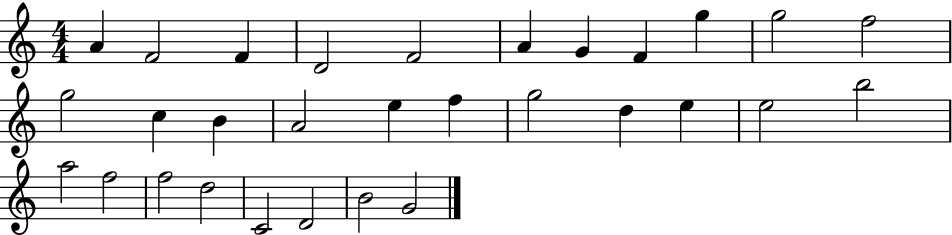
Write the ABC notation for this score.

X:1
T:
M:4/4
L:1/8
K:C
A2 F4 F2 | D4 F4 | A2 G2 F2 g2 | g4 f4 |
g4 c2 B2 | A4 e2 f2 | g4 d2 e2 | e4 b4 |
a4 f4 | f4 d4 | C4 D4 | B4 G4 |]